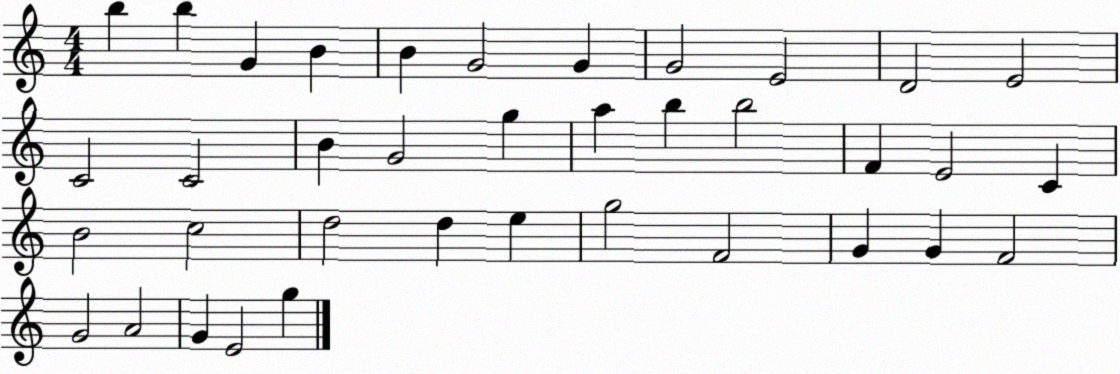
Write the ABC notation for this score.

X:1
T:
M:4/4
L:1/8
K:C
b2 b2 G2 B2 | B2 G4 G2 | G4 E4 | D4 E4 |
C4 C4 | B2 G4 g2 | a2 b2 b4 | F2 E4 C2 |
B4 c4 | d4 d2 e2 | g4 F4 | G2 G2 F4 |
G4 A4 | G2 E4 g2 |]